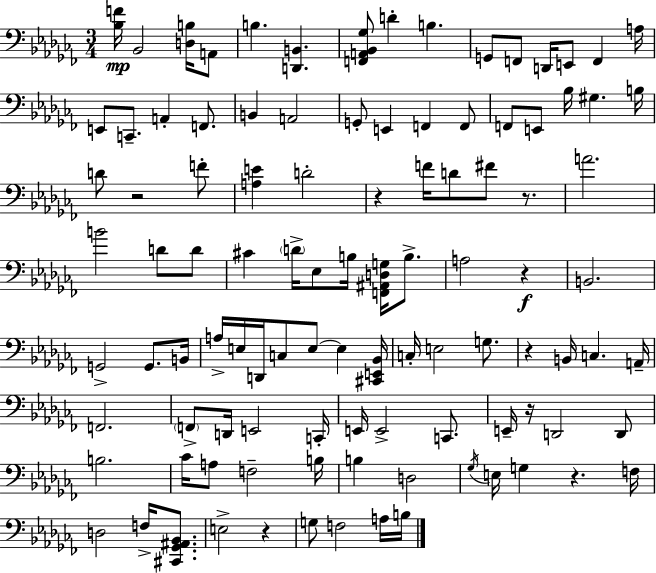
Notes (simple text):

[Bb3,F4]/s Bb2/h [D3,B3]/s A2/e B3/q. [D2,B2]/q. [F2,A2,Bb2,Gb3]/e D4/q B3/q. G2/e F2/e D2/s E2/e F2/q A3/s E2/e C2/e. A2/q F2/e. B2/q A2/h G2/e E2/q F2/q F2/e F2/e E2/e Bb3/s G#3/q. B3/s D4/e R/h F4/e [A3,E4]/q D4/h R/q F4/s D4/e F#4/e R/e. A4/h. B4/h D4/e D4/e C#4/q D4/s Eb3/e B3/s [F2,A#2,D3,G3]/s B3/e. A3/h R/q B2/h. G2/h G2/e. B2/s A3/s E3/s D2/s C3/e E3/e E3/q [C#2,E2,Bb2]/s C3/s E3/h G3/e. R/q B2/s C3/q. A2/s F2/h. F2/e D2/s E2/h C2/s E2/s E2/h C2/e. E2/s R/s D2/h D2/e B3/h. Cb4/s A3/e F3/h B3/s B3/q D3/h {Gb3/s} E3/s G3/q R/q. F3/s D3/h F3/s [C#2,Gb2,A#2,Bb2]/e. E3/h R/q G3/e F3/h A3/s B3/s